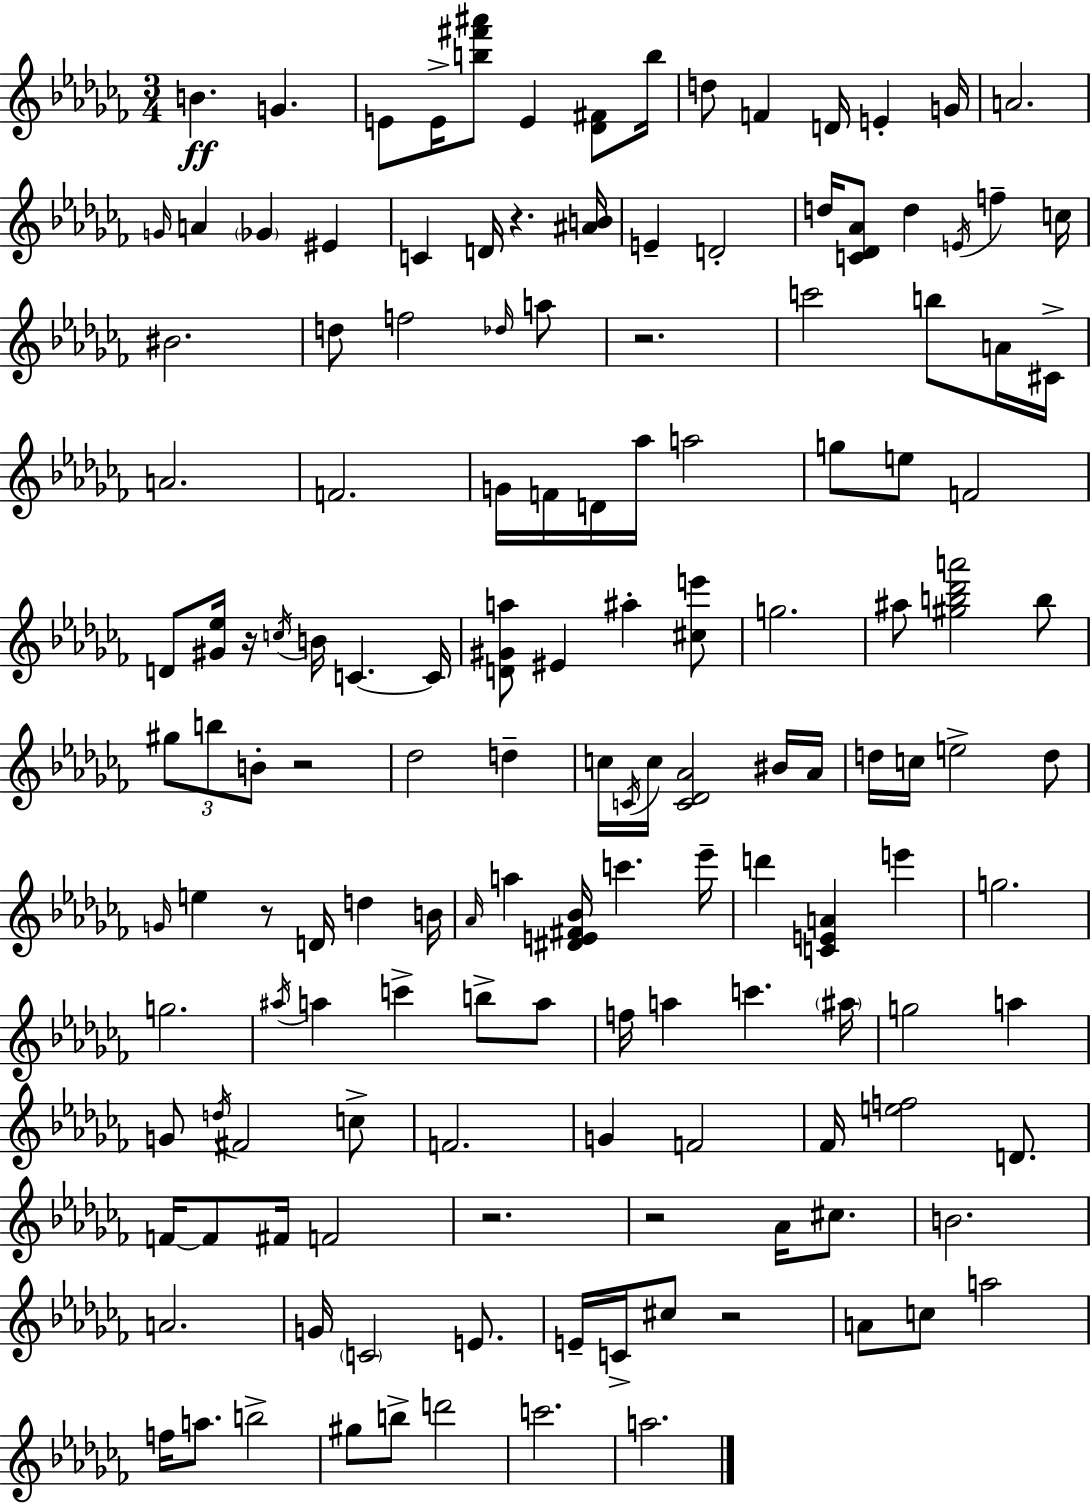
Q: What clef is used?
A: treble